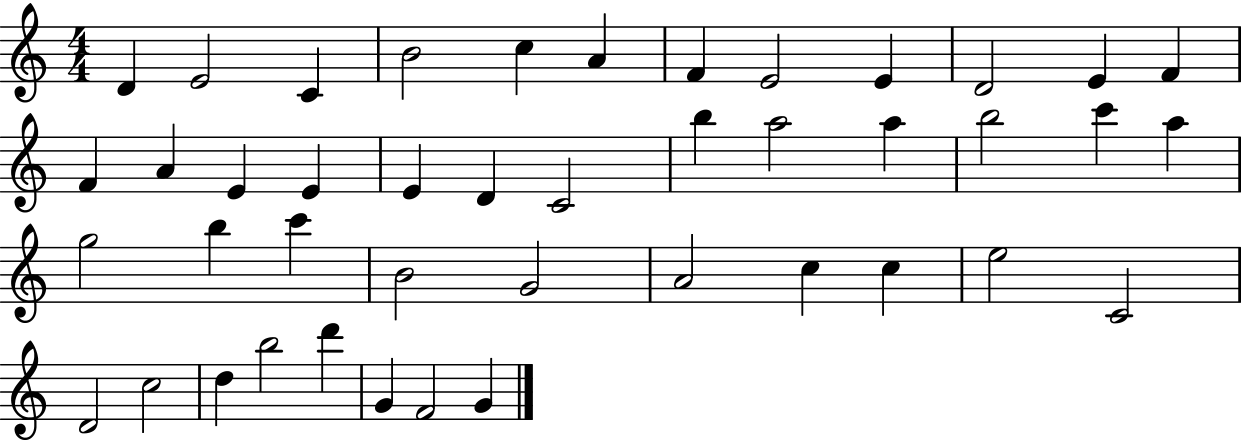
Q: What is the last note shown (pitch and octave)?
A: G4